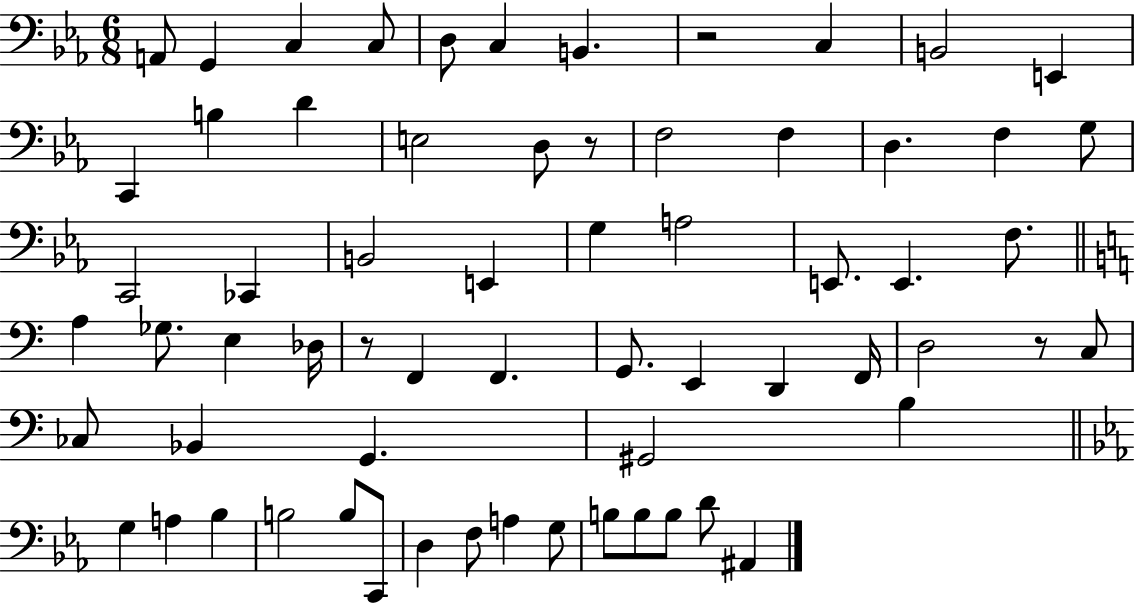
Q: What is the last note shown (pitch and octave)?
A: A#2